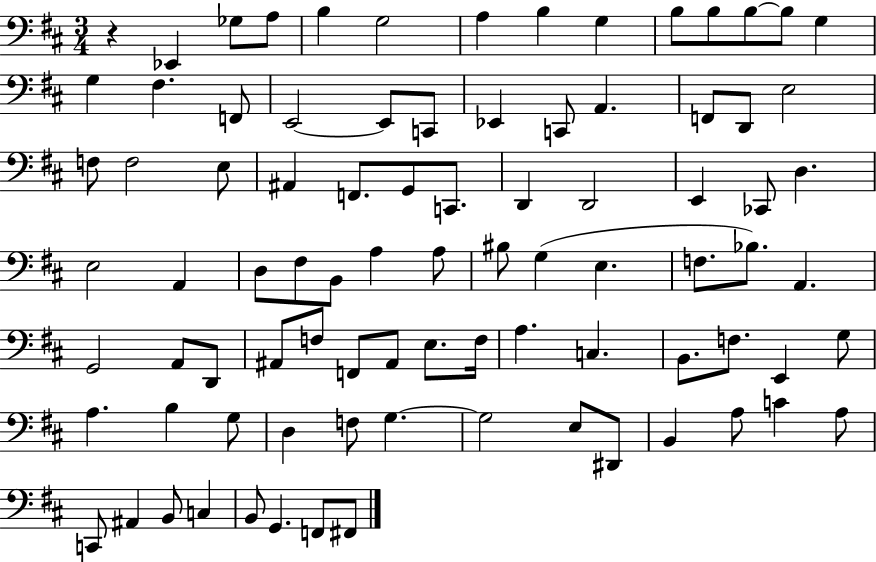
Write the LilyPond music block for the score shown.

{
  \clef bass
  \numericTimeSignature
  \time 3/4
  \key d \major
  r4 ees,4 ges8 a8 | b4 g2 | a4 b4 g4 | b8 b8 b8~ b8 g4 | \break g4 fis4. f,8 | e,2~ e,8 c,8 | ees,4 c,8 a,4. | f,8 d,8 e2 | \break f8 f2 e8 | ais,4 f,8. g,8 c,8. | d,4 d,2 | e,4 ces,8 d4. | \break e2 a,4 | d8 fis8 b,8 a4 a8 | bis8 g4( e4. | f8. bes8.) a,4. | \break g,2 a,8 d,8 | ais,8 f8 f,8 ais,8 e8. f16 | a4. c4. | b,8. f8. e,4 g8 | \break a4. b4 g8 | d4 f8 g4.~ | g2 e8 dis,8 | b,4 a8 c'4 a8 | \break c,8 ais,4 b,8 c4 | b,8 g,4. f,8 fis,8 | \bar "|."
}